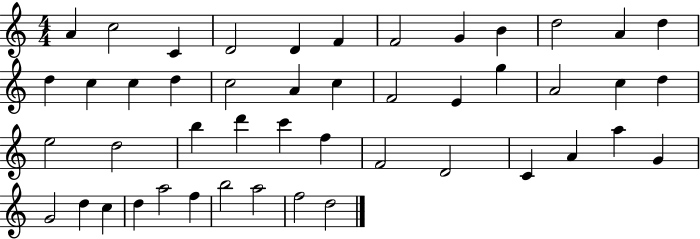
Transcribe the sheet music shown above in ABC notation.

X:1
T:
M:4/4
L:1/8
K:C
A2 c4 C2 | D4 D2 F2 | F4 G2 B2 | d4 A2 d2 |
d2 c2 c2 d2 | c4 A2 c2 | F4 E2 g2 | A4 c2 d2 |
e4 d4 | b2 d'2 c'2 f2 | F4 D4 | C2 A2 a2 G2 |
G4 d2 c2 | d2 a4 f2 | b4 a4 | f4 d4 |]